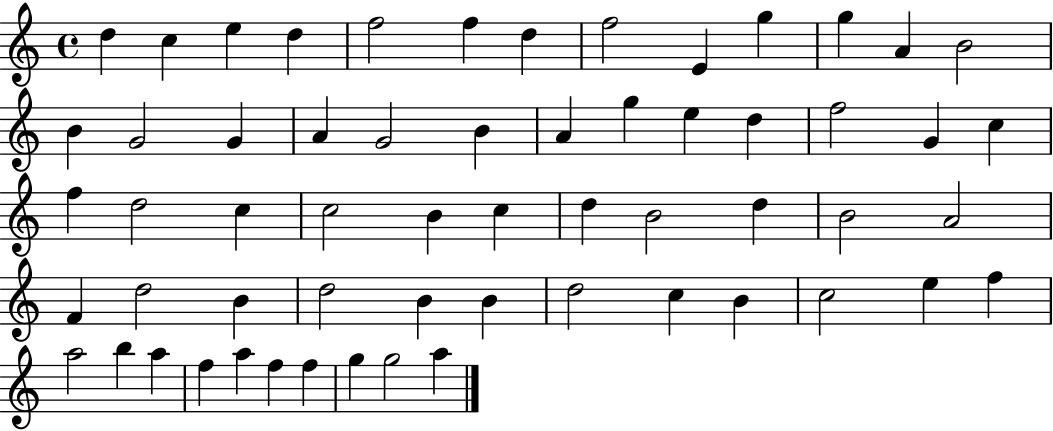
{
  \clef treble
  \time 4/4
  \defaultTimeSignature
  \key c \major
  d''4 c''4 e''4 d''4 | f''2 f''4 d''4 | f''2 e'4 g''4 | g''4 a'4 b'2 | \break b'4 g'2 g'4 | a'4 g'2 b'4 | a'4 g''4 e''4 d''4 | f''2 g'4 c''4 | \break f''4 d''2 c''4 | c''2 b'4 c''4 | d''4 b'2 d''4 | b'2 a'2 | \break f'4 d''2 b'4 | d''2 b'4 b'4 | d''2 c''4 b'4 | c''2 e''4 f''4 | \break a''2 b''4 a''4 | f''4 a''4 f''4 f''4 | g''4 g''2 a''4 | \bar "|."
}